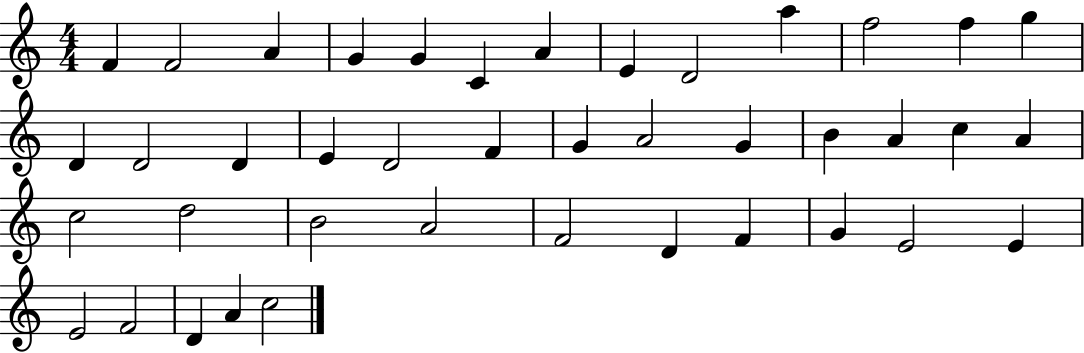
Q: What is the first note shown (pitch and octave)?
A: F4